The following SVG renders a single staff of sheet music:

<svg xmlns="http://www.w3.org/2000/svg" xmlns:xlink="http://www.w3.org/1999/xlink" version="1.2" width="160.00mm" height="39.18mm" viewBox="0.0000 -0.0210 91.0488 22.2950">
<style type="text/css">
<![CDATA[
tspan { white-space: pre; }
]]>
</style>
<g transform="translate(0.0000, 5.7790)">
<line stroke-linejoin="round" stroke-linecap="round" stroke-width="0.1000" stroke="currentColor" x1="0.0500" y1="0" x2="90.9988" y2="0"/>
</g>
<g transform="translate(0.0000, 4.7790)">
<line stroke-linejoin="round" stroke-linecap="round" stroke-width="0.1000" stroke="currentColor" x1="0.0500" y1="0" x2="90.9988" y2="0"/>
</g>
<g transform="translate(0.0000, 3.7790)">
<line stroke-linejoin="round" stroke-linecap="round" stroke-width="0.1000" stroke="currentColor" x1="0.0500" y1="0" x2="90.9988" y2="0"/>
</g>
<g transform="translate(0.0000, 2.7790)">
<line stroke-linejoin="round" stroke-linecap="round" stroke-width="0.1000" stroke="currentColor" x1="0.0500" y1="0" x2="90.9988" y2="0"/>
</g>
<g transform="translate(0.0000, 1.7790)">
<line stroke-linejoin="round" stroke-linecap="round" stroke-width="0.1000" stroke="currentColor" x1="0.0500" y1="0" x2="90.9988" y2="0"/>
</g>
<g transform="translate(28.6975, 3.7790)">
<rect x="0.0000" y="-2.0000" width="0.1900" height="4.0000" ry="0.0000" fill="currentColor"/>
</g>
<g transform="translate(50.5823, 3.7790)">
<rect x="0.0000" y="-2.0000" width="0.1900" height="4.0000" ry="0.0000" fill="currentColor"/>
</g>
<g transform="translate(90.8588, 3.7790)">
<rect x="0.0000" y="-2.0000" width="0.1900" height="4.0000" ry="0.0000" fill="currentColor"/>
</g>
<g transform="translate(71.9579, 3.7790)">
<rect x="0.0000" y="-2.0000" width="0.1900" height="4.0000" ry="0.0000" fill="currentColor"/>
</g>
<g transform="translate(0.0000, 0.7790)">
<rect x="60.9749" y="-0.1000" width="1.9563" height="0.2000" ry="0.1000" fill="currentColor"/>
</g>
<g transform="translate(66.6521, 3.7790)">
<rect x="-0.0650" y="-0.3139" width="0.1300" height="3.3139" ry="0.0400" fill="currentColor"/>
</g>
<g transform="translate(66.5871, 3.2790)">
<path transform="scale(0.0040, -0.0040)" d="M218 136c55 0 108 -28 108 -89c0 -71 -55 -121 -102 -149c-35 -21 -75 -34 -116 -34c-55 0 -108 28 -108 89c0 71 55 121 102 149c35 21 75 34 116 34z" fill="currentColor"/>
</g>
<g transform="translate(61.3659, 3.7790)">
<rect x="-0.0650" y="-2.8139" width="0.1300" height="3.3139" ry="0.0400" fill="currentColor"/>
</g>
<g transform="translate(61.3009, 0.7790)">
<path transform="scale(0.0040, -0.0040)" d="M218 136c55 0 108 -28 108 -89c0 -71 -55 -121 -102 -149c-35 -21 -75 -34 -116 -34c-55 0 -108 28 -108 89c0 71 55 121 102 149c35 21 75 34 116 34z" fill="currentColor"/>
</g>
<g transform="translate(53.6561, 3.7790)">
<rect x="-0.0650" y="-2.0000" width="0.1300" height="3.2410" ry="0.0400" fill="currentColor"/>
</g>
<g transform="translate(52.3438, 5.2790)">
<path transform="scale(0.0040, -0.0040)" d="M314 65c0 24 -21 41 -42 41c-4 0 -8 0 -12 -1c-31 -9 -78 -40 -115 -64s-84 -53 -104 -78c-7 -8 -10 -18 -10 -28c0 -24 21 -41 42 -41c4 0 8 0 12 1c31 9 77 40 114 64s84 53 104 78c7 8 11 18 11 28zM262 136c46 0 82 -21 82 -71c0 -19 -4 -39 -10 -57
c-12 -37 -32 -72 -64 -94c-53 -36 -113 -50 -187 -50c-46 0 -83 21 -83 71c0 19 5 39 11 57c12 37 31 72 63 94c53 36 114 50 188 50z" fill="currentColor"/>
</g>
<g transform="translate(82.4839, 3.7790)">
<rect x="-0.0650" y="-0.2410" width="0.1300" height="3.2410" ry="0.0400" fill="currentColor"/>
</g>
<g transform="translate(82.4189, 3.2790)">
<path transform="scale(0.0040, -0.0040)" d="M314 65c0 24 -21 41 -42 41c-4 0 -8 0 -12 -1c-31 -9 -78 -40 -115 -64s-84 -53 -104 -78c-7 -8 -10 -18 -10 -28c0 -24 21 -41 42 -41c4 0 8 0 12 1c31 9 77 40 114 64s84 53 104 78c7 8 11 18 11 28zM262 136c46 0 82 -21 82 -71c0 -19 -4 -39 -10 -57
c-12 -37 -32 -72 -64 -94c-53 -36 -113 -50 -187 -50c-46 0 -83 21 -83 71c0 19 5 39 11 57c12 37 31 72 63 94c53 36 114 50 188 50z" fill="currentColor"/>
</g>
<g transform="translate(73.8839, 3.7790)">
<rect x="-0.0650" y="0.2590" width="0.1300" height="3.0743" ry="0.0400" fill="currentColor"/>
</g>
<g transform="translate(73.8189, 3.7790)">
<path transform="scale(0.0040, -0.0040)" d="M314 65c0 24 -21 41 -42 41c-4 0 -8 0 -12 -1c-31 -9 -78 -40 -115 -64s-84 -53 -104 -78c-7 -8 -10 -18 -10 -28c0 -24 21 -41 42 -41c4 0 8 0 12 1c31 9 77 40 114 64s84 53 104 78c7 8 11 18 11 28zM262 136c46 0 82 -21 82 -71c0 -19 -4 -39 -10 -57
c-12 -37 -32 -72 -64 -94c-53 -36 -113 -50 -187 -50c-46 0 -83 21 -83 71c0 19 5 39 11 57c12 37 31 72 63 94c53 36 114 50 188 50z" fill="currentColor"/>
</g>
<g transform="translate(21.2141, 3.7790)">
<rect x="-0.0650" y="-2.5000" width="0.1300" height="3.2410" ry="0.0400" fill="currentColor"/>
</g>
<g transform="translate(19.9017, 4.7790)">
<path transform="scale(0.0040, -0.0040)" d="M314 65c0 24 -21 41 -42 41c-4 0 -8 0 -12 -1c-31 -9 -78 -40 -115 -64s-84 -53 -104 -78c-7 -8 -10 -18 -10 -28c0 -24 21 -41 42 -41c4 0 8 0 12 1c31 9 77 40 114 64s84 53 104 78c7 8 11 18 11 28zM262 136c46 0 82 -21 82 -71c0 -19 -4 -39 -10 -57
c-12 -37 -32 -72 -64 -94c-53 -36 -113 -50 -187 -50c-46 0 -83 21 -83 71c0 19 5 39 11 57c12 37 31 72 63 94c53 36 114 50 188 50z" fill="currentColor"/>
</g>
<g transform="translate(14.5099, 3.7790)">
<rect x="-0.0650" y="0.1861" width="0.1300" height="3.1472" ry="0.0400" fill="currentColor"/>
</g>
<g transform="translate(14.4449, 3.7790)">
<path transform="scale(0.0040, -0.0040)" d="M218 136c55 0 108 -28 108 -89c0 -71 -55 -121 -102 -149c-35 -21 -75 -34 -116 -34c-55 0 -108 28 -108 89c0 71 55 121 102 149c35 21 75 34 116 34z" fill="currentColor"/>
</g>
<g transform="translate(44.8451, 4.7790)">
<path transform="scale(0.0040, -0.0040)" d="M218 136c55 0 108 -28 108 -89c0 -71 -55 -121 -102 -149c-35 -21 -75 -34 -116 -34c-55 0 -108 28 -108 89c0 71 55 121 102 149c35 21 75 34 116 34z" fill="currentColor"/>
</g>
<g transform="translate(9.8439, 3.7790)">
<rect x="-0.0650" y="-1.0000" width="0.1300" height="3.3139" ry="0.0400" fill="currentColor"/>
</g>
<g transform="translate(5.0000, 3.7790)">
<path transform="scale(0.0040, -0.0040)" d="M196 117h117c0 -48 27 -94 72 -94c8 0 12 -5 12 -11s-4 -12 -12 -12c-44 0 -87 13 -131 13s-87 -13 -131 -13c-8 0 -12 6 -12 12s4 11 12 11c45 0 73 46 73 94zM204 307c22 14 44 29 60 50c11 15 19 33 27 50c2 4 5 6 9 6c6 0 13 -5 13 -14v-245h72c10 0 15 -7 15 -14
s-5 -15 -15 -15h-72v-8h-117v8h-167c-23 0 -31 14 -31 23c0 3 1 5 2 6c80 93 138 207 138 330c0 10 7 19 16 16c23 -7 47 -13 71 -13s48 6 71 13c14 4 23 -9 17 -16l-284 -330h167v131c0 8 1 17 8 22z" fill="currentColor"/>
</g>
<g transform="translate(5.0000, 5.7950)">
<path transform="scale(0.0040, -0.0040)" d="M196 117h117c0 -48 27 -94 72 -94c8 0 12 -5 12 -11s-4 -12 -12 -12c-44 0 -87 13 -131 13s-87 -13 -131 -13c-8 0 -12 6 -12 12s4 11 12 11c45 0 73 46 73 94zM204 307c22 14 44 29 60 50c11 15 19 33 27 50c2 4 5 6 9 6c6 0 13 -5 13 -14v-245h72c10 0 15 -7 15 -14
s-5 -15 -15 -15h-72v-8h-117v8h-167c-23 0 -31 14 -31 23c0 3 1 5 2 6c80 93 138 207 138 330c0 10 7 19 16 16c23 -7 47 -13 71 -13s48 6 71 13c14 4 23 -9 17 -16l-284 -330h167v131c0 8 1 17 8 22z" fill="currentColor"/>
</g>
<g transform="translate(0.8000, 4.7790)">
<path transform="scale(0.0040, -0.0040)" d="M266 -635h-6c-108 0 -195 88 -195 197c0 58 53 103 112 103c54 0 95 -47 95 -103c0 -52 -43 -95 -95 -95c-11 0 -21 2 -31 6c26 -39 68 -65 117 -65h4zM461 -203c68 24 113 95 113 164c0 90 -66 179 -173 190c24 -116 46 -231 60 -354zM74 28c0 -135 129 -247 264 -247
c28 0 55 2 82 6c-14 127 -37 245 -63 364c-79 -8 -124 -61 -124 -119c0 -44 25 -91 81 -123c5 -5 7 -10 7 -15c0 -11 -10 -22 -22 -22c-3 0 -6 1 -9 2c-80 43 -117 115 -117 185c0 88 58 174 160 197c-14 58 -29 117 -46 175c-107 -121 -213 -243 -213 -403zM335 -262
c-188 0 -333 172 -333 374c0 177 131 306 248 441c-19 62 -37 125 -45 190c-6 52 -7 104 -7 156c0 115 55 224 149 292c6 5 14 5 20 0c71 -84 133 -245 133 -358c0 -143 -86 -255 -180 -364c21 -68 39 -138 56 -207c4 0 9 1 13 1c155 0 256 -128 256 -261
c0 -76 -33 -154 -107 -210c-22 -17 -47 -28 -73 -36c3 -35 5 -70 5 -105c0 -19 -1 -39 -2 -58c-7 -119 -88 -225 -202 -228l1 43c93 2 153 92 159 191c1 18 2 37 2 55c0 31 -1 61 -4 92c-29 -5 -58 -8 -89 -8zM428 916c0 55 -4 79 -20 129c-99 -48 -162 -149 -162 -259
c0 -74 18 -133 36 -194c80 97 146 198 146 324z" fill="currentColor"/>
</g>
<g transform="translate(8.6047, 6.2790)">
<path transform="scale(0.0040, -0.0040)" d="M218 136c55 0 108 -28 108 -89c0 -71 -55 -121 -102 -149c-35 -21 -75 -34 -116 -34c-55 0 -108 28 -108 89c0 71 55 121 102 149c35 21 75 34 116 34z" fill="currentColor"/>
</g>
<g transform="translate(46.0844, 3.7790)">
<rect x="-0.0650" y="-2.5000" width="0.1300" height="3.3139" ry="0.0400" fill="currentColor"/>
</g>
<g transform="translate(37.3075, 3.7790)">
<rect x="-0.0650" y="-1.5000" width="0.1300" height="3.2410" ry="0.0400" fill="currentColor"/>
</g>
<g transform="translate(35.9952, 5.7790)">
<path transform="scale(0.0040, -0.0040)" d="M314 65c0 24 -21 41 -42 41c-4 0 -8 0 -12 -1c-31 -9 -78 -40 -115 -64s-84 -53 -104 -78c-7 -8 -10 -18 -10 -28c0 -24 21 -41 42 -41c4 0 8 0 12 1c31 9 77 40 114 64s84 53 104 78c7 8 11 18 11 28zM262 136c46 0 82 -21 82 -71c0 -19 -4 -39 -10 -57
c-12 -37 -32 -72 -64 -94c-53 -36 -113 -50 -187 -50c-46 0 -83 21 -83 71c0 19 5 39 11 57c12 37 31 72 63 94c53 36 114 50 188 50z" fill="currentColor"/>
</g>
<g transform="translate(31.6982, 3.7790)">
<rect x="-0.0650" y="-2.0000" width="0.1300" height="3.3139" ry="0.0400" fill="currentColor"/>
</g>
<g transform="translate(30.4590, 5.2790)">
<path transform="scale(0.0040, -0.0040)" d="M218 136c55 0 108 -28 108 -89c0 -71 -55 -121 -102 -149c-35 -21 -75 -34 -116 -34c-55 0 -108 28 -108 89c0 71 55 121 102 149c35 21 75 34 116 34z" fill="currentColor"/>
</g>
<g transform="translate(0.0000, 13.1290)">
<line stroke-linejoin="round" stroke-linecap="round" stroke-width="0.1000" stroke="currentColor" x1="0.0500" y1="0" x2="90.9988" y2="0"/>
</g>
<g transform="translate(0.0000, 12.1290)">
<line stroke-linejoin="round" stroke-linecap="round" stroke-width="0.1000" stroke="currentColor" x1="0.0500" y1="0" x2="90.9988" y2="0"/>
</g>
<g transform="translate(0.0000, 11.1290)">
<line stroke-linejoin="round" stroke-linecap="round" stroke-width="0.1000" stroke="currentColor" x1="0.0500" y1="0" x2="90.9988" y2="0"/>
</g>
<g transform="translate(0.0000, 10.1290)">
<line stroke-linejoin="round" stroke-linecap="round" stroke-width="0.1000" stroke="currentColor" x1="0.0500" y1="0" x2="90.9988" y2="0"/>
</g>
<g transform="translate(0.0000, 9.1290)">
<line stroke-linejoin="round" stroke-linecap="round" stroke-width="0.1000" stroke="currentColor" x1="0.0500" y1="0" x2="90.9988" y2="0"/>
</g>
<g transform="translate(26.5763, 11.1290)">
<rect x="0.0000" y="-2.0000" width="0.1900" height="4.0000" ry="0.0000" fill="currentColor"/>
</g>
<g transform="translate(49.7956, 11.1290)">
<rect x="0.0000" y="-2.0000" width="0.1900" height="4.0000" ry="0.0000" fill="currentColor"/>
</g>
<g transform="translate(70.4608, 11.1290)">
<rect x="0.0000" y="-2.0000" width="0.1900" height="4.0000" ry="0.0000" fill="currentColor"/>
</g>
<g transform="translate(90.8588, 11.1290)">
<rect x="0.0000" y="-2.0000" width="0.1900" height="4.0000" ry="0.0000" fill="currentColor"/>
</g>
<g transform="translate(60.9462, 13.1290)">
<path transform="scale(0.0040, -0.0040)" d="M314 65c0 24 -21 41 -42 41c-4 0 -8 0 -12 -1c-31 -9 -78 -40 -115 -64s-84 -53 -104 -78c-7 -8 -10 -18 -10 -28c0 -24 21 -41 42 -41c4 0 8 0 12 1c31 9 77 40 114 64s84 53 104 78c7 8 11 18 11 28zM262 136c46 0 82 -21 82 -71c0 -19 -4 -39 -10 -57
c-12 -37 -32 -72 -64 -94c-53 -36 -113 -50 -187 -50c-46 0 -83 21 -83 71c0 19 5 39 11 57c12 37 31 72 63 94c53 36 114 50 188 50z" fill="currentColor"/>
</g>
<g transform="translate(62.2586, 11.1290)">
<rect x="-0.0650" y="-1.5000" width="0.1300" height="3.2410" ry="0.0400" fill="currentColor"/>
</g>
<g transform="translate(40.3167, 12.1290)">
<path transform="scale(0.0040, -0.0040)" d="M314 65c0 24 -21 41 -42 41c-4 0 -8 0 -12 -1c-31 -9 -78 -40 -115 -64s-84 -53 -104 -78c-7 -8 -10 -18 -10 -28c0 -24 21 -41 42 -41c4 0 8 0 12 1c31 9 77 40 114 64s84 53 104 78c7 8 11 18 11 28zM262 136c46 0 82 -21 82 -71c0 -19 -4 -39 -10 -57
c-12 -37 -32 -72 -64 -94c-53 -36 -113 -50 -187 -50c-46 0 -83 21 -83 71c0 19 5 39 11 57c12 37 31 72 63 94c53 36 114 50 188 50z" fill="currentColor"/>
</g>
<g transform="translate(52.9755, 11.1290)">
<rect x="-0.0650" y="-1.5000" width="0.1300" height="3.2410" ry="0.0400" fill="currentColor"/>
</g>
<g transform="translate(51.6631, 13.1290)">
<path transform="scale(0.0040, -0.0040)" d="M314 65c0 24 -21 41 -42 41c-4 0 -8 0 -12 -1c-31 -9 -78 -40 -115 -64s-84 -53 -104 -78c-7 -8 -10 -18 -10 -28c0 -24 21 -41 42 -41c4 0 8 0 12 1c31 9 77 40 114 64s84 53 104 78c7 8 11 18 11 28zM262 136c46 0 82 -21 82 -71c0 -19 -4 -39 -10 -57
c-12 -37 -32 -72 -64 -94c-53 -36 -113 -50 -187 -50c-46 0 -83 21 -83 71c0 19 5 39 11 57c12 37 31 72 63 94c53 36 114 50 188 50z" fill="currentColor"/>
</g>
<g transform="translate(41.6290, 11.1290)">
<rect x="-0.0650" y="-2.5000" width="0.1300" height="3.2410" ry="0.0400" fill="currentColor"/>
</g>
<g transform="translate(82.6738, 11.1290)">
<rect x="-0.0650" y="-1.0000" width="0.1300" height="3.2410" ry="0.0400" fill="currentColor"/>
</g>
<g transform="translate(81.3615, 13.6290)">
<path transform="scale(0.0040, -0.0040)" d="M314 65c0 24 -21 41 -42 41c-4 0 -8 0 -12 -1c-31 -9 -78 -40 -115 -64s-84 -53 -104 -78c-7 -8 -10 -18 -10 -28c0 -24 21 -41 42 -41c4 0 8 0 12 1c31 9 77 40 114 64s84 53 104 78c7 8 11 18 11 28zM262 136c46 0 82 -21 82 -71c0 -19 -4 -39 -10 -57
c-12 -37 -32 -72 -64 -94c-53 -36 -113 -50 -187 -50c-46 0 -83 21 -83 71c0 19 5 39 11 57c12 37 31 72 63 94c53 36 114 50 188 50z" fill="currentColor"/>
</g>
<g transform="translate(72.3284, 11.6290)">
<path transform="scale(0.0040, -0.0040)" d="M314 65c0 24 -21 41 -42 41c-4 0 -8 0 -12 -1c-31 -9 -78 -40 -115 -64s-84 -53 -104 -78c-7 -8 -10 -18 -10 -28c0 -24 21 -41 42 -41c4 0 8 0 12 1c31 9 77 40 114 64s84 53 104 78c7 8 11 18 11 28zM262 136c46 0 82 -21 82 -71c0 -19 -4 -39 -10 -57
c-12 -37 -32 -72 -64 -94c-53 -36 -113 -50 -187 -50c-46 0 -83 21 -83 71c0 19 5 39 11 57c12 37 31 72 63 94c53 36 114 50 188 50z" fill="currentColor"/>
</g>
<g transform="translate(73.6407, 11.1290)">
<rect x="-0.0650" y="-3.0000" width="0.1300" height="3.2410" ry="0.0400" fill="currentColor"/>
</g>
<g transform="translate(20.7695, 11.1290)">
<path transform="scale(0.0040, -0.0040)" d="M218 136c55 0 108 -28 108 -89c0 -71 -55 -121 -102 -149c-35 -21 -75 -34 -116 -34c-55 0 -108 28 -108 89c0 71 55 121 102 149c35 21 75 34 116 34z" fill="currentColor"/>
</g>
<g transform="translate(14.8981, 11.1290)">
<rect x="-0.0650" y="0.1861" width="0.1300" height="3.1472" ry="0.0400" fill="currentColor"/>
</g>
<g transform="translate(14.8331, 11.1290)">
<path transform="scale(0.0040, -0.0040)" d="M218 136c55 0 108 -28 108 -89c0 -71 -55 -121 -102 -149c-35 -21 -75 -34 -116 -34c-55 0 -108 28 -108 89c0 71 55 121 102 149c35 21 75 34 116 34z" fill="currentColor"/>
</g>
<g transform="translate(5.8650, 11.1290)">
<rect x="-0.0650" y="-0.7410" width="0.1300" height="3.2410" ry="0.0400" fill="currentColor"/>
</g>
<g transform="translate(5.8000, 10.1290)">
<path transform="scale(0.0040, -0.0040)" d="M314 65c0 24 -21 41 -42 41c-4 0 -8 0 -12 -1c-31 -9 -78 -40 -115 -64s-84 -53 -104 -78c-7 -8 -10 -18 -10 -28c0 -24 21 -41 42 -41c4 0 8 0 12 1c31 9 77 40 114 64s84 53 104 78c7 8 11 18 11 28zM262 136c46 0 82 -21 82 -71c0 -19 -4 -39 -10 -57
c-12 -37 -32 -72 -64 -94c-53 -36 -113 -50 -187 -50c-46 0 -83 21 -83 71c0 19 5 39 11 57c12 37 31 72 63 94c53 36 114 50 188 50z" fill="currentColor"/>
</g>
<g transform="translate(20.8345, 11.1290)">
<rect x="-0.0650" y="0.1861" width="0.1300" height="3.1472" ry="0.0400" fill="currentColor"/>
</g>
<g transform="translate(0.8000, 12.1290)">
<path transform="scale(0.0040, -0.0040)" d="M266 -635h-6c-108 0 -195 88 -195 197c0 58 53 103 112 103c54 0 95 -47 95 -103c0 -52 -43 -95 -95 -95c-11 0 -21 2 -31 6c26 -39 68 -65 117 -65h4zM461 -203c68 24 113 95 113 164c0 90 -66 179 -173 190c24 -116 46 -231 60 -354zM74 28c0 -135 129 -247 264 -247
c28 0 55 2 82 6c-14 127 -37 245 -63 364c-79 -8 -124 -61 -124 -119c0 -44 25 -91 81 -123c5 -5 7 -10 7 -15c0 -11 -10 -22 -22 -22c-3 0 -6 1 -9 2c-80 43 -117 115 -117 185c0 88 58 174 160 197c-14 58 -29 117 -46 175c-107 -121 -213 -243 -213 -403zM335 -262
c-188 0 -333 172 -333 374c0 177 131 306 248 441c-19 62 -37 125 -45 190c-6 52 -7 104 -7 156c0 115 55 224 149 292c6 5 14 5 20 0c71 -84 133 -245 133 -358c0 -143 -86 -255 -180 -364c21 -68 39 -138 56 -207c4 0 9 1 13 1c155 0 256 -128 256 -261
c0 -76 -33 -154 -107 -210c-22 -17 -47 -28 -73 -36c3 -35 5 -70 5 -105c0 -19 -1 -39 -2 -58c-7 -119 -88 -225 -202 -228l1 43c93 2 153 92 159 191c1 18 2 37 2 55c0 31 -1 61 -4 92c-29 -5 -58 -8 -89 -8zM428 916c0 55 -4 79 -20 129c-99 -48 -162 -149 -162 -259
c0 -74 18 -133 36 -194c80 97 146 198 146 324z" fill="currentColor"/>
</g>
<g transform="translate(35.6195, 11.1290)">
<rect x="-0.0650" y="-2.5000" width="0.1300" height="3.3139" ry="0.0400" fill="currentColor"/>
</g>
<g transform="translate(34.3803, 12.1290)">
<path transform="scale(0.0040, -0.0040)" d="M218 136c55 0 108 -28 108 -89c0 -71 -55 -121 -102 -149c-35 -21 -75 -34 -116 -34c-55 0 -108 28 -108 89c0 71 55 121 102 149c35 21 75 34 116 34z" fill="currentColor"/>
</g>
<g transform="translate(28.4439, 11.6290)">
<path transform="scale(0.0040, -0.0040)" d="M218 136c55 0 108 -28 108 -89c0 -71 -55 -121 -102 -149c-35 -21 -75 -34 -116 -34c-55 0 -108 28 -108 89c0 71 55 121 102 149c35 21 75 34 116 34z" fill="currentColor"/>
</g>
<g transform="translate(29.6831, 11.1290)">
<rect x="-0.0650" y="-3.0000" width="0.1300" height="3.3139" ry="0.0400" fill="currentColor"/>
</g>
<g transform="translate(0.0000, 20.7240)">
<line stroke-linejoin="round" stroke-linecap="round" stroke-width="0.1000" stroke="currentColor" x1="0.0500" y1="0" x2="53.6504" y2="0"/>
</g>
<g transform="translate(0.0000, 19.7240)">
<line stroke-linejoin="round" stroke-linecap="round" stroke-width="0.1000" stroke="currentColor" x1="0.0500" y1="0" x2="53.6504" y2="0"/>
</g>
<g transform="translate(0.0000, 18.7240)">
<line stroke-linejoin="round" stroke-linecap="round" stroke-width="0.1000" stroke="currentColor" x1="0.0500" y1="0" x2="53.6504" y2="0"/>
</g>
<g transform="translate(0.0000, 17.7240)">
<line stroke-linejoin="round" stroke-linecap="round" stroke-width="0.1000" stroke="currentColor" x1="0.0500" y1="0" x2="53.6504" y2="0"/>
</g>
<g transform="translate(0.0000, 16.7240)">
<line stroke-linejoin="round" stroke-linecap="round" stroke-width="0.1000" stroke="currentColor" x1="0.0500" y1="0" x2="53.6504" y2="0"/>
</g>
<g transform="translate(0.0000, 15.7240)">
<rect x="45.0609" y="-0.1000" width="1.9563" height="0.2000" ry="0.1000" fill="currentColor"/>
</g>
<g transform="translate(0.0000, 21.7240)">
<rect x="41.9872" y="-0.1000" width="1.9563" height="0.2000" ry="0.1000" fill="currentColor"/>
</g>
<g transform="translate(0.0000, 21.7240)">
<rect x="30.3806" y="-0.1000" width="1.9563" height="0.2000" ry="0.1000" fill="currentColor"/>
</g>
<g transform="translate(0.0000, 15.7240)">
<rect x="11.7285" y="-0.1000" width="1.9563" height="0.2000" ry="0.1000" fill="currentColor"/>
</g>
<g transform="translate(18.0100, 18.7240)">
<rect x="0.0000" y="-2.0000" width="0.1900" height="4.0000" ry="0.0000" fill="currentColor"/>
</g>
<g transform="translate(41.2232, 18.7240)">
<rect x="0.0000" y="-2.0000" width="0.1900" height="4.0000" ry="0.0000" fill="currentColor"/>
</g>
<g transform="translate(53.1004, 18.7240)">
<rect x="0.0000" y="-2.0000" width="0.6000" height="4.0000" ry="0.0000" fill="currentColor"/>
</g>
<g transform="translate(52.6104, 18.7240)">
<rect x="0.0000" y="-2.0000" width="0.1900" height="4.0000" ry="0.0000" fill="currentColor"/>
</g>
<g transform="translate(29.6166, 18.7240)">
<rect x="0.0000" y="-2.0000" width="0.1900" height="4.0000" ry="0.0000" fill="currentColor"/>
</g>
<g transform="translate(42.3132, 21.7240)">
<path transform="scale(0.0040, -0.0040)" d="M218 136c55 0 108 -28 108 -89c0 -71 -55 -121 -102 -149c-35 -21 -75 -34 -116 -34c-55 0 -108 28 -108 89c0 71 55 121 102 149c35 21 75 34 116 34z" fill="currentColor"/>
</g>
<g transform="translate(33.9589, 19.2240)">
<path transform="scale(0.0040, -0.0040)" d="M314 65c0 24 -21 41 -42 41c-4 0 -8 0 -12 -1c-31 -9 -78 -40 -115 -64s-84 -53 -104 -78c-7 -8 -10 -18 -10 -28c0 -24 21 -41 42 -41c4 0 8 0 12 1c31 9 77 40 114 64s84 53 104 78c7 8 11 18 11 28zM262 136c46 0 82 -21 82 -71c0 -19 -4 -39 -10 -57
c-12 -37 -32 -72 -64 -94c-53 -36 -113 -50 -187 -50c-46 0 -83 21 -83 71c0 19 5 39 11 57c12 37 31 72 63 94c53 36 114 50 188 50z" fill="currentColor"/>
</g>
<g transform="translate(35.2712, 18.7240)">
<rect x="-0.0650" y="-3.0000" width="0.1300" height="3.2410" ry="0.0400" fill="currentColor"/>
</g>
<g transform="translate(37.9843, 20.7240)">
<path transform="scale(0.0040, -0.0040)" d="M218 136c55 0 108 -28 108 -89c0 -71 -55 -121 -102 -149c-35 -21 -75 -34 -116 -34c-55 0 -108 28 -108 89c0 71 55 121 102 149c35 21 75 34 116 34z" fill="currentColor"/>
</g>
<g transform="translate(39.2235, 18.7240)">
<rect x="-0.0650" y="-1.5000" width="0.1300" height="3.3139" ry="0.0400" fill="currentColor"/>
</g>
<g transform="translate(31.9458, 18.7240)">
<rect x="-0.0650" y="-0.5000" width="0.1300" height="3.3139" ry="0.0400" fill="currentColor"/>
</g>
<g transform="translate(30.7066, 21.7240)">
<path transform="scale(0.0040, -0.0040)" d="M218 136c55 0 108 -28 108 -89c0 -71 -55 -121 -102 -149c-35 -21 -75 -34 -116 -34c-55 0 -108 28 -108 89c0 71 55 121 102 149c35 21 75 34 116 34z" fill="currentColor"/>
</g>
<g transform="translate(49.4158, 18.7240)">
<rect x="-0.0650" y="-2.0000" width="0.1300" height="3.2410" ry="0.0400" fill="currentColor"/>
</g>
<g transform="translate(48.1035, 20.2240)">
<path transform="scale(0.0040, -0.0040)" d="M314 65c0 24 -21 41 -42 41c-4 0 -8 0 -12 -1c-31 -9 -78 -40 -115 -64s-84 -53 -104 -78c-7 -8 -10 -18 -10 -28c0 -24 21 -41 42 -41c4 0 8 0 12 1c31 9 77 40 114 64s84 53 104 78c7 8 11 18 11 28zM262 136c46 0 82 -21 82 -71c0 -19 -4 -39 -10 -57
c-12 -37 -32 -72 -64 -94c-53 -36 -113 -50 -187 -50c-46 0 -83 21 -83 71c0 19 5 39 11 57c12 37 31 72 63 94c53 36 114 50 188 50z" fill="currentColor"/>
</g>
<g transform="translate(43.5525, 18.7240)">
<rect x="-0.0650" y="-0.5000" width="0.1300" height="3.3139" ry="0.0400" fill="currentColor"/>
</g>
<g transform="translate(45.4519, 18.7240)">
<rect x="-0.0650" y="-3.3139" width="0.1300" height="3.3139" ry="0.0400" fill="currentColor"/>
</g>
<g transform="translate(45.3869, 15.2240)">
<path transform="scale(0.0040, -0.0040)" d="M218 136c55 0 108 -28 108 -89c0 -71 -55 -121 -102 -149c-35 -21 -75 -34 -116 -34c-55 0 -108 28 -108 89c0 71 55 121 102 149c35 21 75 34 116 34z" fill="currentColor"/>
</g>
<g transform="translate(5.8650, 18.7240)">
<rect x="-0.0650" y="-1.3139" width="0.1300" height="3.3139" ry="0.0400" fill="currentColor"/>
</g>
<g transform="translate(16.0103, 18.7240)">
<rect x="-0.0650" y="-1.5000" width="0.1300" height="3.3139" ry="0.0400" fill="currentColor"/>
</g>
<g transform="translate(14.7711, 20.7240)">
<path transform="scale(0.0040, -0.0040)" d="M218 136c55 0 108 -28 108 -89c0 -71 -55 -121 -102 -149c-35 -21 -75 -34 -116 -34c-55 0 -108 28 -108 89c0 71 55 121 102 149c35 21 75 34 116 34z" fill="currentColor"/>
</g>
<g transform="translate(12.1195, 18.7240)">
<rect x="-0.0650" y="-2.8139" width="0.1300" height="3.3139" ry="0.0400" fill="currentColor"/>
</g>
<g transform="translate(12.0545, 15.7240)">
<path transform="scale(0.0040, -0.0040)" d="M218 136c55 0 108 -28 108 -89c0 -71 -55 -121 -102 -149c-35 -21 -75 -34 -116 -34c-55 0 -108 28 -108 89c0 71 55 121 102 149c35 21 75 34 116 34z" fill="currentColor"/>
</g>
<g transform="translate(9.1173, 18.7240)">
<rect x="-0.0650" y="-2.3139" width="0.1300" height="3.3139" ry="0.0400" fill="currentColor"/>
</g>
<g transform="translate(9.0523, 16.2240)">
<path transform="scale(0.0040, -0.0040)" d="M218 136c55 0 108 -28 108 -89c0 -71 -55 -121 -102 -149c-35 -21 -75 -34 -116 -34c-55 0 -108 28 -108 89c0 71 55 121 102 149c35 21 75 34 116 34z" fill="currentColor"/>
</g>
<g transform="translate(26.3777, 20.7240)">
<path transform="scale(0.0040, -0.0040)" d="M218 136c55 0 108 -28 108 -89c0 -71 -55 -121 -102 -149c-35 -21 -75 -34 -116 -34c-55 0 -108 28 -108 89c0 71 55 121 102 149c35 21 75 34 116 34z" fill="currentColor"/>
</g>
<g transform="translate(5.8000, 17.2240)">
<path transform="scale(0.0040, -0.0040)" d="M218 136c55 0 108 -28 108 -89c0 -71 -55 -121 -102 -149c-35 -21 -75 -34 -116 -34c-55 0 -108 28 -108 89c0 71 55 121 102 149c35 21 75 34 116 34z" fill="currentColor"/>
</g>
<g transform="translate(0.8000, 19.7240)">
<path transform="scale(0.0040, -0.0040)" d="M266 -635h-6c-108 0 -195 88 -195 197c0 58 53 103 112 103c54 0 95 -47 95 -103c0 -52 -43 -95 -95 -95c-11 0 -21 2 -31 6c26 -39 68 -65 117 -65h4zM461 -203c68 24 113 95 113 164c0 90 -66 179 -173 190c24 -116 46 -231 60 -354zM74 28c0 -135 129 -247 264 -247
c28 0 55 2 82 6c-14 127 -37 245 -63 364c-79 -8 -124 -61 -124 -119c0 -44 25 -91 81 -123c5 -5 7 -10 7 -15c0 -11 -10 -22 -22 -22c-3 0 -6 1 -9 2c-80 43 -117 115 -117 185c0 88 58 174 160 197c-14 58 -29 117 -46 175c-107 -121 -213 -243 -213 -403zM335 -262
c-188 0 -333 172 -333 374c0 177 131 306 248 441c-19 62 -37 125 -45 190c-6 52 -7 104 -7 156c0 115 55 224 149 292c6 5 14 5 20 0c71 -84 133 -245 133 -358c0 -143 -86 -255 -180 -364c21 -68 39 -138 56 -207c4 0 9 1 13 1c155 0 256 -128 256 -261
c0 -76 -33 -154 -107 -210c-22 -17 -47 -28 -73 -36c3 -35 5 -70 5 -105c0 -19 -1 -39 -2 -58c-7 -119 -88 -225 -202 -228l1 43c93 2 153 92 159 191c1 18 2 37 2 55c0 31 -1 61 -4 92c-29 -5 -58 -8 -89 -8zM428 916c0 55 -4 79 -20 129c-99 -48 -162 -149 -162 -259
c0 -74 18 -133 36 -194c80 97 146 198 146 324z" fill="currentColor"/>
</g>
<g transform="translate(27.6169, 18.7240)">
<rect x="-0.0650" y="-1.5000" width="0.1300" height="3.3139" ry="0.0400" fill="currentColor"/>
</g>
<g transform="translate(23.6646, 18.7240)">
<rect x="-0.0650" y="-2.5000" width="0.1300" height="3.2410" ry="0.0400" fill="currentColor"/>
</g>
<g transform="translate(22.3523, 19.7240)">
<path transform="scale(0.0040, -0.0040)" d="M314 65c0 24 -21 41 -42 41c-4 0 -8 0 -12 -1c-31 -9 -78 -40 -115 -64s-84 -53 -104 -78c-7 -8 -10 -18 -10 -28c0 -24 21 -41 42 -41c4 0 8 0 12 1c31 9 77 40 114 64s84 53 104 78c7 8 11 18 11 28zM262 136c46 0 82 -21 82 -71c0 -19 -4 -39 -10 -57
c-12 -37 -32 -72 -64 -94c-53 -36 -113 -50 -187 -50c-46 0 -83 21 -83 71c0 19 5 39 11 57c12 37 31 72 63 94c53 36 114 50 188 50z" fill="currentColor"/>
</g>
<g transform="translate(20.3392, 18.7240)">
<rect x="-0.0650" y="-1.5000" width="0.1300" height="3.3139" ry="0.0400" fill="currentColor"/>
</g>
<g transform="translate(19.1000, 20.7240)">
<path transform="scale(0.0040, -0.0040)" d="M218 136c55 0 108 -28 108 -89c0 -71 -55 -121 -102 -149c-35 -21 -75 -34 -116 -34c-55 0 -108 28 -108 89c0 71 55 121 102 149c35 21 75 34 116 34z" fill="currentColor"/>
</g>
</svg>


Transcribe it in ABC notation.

X:1
T:
M:4/4
L:1/8
K:C
D2 B2 G4 | F2 E4 G2 | F4 a2 c2 | B4 c4 |
d4 B2 B2 | A2 G2 G4 | E4 E4 | A4 D4 |
e2 g2 a2 E2 | E2 G4 E2 | C2 A4 E2 | C2 b2 F4 |]